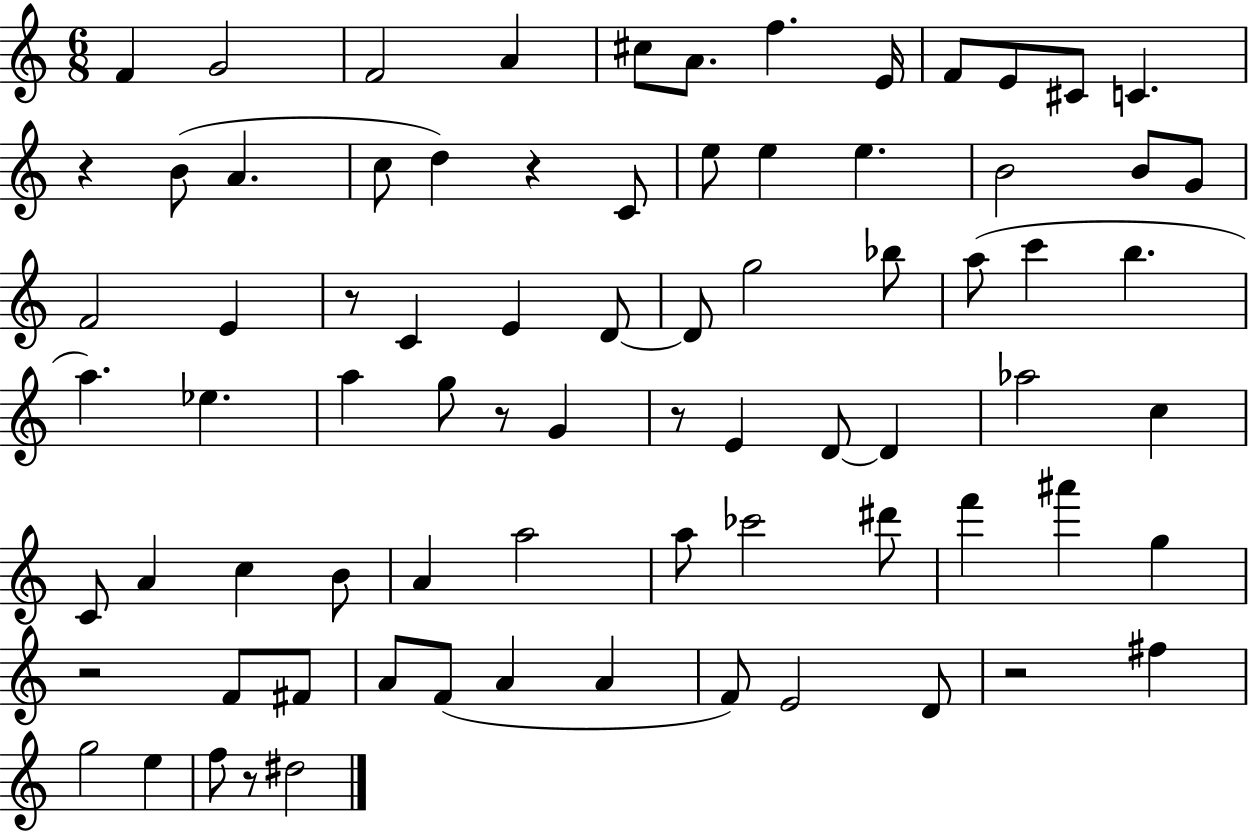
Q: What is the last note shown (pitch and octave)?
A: D#5